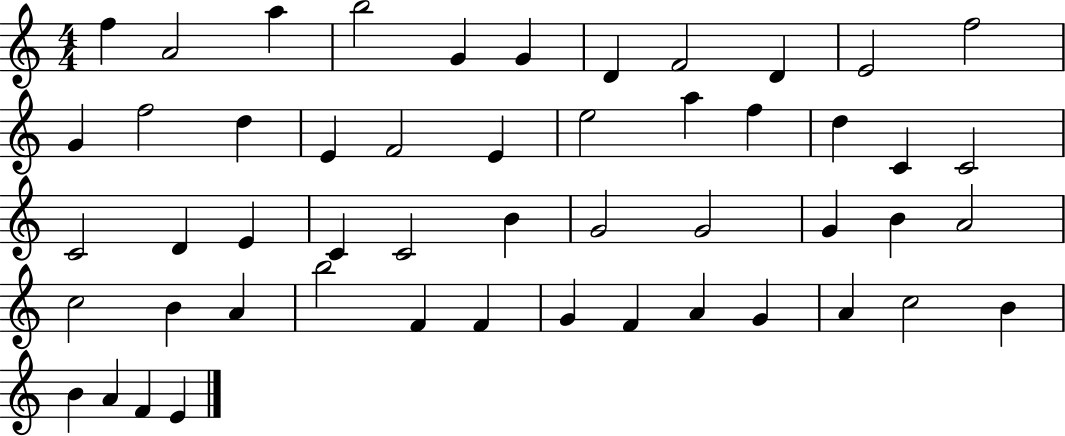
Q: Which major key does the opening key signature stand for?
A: C major